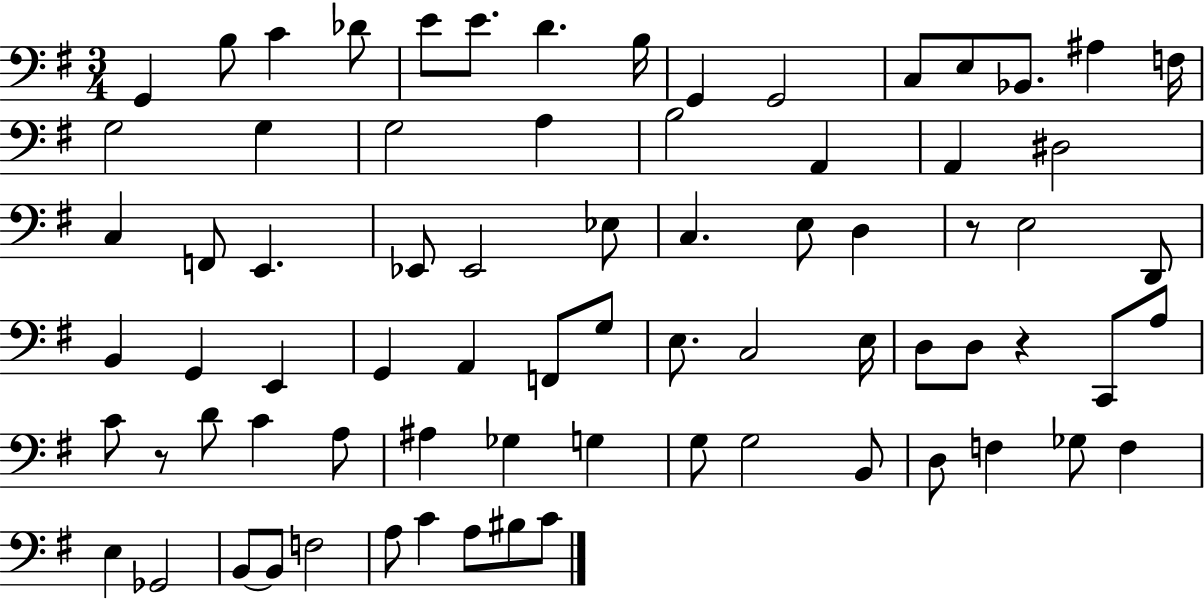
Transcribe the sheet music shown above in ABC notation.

X:1
T:
M:3/4
L:1/8
K:G clef=bass
G,,2 B, C2 _D | E E3/2 D3 B,/2 | G,,2 G,,4 | C, E, _B,,3/2 ^A,2 =F,/2 |
G,4 G,2 | G,4 A,2 | B,4 A,,2 | A,,2 ^D,4 |
C,2 =F,, E,,3 | _E,, _E,,4 _E, | C,3 E, D,2 | z E,4 D,, |
B,,2 G,,2 E,,2 | G,,2 A,,2 =F,, G, | E,3/2 C,4 E,/2 | D, D, z2 C,, A, |
C z D C2 A, | ^A,2 _G,2 =G,2 | G, G,4 B,, | D, =F,2 _G, =F,2 |
E,2 _G,,4 | B,,- B,, =F,4 | A, C2 A, ^B, C |]